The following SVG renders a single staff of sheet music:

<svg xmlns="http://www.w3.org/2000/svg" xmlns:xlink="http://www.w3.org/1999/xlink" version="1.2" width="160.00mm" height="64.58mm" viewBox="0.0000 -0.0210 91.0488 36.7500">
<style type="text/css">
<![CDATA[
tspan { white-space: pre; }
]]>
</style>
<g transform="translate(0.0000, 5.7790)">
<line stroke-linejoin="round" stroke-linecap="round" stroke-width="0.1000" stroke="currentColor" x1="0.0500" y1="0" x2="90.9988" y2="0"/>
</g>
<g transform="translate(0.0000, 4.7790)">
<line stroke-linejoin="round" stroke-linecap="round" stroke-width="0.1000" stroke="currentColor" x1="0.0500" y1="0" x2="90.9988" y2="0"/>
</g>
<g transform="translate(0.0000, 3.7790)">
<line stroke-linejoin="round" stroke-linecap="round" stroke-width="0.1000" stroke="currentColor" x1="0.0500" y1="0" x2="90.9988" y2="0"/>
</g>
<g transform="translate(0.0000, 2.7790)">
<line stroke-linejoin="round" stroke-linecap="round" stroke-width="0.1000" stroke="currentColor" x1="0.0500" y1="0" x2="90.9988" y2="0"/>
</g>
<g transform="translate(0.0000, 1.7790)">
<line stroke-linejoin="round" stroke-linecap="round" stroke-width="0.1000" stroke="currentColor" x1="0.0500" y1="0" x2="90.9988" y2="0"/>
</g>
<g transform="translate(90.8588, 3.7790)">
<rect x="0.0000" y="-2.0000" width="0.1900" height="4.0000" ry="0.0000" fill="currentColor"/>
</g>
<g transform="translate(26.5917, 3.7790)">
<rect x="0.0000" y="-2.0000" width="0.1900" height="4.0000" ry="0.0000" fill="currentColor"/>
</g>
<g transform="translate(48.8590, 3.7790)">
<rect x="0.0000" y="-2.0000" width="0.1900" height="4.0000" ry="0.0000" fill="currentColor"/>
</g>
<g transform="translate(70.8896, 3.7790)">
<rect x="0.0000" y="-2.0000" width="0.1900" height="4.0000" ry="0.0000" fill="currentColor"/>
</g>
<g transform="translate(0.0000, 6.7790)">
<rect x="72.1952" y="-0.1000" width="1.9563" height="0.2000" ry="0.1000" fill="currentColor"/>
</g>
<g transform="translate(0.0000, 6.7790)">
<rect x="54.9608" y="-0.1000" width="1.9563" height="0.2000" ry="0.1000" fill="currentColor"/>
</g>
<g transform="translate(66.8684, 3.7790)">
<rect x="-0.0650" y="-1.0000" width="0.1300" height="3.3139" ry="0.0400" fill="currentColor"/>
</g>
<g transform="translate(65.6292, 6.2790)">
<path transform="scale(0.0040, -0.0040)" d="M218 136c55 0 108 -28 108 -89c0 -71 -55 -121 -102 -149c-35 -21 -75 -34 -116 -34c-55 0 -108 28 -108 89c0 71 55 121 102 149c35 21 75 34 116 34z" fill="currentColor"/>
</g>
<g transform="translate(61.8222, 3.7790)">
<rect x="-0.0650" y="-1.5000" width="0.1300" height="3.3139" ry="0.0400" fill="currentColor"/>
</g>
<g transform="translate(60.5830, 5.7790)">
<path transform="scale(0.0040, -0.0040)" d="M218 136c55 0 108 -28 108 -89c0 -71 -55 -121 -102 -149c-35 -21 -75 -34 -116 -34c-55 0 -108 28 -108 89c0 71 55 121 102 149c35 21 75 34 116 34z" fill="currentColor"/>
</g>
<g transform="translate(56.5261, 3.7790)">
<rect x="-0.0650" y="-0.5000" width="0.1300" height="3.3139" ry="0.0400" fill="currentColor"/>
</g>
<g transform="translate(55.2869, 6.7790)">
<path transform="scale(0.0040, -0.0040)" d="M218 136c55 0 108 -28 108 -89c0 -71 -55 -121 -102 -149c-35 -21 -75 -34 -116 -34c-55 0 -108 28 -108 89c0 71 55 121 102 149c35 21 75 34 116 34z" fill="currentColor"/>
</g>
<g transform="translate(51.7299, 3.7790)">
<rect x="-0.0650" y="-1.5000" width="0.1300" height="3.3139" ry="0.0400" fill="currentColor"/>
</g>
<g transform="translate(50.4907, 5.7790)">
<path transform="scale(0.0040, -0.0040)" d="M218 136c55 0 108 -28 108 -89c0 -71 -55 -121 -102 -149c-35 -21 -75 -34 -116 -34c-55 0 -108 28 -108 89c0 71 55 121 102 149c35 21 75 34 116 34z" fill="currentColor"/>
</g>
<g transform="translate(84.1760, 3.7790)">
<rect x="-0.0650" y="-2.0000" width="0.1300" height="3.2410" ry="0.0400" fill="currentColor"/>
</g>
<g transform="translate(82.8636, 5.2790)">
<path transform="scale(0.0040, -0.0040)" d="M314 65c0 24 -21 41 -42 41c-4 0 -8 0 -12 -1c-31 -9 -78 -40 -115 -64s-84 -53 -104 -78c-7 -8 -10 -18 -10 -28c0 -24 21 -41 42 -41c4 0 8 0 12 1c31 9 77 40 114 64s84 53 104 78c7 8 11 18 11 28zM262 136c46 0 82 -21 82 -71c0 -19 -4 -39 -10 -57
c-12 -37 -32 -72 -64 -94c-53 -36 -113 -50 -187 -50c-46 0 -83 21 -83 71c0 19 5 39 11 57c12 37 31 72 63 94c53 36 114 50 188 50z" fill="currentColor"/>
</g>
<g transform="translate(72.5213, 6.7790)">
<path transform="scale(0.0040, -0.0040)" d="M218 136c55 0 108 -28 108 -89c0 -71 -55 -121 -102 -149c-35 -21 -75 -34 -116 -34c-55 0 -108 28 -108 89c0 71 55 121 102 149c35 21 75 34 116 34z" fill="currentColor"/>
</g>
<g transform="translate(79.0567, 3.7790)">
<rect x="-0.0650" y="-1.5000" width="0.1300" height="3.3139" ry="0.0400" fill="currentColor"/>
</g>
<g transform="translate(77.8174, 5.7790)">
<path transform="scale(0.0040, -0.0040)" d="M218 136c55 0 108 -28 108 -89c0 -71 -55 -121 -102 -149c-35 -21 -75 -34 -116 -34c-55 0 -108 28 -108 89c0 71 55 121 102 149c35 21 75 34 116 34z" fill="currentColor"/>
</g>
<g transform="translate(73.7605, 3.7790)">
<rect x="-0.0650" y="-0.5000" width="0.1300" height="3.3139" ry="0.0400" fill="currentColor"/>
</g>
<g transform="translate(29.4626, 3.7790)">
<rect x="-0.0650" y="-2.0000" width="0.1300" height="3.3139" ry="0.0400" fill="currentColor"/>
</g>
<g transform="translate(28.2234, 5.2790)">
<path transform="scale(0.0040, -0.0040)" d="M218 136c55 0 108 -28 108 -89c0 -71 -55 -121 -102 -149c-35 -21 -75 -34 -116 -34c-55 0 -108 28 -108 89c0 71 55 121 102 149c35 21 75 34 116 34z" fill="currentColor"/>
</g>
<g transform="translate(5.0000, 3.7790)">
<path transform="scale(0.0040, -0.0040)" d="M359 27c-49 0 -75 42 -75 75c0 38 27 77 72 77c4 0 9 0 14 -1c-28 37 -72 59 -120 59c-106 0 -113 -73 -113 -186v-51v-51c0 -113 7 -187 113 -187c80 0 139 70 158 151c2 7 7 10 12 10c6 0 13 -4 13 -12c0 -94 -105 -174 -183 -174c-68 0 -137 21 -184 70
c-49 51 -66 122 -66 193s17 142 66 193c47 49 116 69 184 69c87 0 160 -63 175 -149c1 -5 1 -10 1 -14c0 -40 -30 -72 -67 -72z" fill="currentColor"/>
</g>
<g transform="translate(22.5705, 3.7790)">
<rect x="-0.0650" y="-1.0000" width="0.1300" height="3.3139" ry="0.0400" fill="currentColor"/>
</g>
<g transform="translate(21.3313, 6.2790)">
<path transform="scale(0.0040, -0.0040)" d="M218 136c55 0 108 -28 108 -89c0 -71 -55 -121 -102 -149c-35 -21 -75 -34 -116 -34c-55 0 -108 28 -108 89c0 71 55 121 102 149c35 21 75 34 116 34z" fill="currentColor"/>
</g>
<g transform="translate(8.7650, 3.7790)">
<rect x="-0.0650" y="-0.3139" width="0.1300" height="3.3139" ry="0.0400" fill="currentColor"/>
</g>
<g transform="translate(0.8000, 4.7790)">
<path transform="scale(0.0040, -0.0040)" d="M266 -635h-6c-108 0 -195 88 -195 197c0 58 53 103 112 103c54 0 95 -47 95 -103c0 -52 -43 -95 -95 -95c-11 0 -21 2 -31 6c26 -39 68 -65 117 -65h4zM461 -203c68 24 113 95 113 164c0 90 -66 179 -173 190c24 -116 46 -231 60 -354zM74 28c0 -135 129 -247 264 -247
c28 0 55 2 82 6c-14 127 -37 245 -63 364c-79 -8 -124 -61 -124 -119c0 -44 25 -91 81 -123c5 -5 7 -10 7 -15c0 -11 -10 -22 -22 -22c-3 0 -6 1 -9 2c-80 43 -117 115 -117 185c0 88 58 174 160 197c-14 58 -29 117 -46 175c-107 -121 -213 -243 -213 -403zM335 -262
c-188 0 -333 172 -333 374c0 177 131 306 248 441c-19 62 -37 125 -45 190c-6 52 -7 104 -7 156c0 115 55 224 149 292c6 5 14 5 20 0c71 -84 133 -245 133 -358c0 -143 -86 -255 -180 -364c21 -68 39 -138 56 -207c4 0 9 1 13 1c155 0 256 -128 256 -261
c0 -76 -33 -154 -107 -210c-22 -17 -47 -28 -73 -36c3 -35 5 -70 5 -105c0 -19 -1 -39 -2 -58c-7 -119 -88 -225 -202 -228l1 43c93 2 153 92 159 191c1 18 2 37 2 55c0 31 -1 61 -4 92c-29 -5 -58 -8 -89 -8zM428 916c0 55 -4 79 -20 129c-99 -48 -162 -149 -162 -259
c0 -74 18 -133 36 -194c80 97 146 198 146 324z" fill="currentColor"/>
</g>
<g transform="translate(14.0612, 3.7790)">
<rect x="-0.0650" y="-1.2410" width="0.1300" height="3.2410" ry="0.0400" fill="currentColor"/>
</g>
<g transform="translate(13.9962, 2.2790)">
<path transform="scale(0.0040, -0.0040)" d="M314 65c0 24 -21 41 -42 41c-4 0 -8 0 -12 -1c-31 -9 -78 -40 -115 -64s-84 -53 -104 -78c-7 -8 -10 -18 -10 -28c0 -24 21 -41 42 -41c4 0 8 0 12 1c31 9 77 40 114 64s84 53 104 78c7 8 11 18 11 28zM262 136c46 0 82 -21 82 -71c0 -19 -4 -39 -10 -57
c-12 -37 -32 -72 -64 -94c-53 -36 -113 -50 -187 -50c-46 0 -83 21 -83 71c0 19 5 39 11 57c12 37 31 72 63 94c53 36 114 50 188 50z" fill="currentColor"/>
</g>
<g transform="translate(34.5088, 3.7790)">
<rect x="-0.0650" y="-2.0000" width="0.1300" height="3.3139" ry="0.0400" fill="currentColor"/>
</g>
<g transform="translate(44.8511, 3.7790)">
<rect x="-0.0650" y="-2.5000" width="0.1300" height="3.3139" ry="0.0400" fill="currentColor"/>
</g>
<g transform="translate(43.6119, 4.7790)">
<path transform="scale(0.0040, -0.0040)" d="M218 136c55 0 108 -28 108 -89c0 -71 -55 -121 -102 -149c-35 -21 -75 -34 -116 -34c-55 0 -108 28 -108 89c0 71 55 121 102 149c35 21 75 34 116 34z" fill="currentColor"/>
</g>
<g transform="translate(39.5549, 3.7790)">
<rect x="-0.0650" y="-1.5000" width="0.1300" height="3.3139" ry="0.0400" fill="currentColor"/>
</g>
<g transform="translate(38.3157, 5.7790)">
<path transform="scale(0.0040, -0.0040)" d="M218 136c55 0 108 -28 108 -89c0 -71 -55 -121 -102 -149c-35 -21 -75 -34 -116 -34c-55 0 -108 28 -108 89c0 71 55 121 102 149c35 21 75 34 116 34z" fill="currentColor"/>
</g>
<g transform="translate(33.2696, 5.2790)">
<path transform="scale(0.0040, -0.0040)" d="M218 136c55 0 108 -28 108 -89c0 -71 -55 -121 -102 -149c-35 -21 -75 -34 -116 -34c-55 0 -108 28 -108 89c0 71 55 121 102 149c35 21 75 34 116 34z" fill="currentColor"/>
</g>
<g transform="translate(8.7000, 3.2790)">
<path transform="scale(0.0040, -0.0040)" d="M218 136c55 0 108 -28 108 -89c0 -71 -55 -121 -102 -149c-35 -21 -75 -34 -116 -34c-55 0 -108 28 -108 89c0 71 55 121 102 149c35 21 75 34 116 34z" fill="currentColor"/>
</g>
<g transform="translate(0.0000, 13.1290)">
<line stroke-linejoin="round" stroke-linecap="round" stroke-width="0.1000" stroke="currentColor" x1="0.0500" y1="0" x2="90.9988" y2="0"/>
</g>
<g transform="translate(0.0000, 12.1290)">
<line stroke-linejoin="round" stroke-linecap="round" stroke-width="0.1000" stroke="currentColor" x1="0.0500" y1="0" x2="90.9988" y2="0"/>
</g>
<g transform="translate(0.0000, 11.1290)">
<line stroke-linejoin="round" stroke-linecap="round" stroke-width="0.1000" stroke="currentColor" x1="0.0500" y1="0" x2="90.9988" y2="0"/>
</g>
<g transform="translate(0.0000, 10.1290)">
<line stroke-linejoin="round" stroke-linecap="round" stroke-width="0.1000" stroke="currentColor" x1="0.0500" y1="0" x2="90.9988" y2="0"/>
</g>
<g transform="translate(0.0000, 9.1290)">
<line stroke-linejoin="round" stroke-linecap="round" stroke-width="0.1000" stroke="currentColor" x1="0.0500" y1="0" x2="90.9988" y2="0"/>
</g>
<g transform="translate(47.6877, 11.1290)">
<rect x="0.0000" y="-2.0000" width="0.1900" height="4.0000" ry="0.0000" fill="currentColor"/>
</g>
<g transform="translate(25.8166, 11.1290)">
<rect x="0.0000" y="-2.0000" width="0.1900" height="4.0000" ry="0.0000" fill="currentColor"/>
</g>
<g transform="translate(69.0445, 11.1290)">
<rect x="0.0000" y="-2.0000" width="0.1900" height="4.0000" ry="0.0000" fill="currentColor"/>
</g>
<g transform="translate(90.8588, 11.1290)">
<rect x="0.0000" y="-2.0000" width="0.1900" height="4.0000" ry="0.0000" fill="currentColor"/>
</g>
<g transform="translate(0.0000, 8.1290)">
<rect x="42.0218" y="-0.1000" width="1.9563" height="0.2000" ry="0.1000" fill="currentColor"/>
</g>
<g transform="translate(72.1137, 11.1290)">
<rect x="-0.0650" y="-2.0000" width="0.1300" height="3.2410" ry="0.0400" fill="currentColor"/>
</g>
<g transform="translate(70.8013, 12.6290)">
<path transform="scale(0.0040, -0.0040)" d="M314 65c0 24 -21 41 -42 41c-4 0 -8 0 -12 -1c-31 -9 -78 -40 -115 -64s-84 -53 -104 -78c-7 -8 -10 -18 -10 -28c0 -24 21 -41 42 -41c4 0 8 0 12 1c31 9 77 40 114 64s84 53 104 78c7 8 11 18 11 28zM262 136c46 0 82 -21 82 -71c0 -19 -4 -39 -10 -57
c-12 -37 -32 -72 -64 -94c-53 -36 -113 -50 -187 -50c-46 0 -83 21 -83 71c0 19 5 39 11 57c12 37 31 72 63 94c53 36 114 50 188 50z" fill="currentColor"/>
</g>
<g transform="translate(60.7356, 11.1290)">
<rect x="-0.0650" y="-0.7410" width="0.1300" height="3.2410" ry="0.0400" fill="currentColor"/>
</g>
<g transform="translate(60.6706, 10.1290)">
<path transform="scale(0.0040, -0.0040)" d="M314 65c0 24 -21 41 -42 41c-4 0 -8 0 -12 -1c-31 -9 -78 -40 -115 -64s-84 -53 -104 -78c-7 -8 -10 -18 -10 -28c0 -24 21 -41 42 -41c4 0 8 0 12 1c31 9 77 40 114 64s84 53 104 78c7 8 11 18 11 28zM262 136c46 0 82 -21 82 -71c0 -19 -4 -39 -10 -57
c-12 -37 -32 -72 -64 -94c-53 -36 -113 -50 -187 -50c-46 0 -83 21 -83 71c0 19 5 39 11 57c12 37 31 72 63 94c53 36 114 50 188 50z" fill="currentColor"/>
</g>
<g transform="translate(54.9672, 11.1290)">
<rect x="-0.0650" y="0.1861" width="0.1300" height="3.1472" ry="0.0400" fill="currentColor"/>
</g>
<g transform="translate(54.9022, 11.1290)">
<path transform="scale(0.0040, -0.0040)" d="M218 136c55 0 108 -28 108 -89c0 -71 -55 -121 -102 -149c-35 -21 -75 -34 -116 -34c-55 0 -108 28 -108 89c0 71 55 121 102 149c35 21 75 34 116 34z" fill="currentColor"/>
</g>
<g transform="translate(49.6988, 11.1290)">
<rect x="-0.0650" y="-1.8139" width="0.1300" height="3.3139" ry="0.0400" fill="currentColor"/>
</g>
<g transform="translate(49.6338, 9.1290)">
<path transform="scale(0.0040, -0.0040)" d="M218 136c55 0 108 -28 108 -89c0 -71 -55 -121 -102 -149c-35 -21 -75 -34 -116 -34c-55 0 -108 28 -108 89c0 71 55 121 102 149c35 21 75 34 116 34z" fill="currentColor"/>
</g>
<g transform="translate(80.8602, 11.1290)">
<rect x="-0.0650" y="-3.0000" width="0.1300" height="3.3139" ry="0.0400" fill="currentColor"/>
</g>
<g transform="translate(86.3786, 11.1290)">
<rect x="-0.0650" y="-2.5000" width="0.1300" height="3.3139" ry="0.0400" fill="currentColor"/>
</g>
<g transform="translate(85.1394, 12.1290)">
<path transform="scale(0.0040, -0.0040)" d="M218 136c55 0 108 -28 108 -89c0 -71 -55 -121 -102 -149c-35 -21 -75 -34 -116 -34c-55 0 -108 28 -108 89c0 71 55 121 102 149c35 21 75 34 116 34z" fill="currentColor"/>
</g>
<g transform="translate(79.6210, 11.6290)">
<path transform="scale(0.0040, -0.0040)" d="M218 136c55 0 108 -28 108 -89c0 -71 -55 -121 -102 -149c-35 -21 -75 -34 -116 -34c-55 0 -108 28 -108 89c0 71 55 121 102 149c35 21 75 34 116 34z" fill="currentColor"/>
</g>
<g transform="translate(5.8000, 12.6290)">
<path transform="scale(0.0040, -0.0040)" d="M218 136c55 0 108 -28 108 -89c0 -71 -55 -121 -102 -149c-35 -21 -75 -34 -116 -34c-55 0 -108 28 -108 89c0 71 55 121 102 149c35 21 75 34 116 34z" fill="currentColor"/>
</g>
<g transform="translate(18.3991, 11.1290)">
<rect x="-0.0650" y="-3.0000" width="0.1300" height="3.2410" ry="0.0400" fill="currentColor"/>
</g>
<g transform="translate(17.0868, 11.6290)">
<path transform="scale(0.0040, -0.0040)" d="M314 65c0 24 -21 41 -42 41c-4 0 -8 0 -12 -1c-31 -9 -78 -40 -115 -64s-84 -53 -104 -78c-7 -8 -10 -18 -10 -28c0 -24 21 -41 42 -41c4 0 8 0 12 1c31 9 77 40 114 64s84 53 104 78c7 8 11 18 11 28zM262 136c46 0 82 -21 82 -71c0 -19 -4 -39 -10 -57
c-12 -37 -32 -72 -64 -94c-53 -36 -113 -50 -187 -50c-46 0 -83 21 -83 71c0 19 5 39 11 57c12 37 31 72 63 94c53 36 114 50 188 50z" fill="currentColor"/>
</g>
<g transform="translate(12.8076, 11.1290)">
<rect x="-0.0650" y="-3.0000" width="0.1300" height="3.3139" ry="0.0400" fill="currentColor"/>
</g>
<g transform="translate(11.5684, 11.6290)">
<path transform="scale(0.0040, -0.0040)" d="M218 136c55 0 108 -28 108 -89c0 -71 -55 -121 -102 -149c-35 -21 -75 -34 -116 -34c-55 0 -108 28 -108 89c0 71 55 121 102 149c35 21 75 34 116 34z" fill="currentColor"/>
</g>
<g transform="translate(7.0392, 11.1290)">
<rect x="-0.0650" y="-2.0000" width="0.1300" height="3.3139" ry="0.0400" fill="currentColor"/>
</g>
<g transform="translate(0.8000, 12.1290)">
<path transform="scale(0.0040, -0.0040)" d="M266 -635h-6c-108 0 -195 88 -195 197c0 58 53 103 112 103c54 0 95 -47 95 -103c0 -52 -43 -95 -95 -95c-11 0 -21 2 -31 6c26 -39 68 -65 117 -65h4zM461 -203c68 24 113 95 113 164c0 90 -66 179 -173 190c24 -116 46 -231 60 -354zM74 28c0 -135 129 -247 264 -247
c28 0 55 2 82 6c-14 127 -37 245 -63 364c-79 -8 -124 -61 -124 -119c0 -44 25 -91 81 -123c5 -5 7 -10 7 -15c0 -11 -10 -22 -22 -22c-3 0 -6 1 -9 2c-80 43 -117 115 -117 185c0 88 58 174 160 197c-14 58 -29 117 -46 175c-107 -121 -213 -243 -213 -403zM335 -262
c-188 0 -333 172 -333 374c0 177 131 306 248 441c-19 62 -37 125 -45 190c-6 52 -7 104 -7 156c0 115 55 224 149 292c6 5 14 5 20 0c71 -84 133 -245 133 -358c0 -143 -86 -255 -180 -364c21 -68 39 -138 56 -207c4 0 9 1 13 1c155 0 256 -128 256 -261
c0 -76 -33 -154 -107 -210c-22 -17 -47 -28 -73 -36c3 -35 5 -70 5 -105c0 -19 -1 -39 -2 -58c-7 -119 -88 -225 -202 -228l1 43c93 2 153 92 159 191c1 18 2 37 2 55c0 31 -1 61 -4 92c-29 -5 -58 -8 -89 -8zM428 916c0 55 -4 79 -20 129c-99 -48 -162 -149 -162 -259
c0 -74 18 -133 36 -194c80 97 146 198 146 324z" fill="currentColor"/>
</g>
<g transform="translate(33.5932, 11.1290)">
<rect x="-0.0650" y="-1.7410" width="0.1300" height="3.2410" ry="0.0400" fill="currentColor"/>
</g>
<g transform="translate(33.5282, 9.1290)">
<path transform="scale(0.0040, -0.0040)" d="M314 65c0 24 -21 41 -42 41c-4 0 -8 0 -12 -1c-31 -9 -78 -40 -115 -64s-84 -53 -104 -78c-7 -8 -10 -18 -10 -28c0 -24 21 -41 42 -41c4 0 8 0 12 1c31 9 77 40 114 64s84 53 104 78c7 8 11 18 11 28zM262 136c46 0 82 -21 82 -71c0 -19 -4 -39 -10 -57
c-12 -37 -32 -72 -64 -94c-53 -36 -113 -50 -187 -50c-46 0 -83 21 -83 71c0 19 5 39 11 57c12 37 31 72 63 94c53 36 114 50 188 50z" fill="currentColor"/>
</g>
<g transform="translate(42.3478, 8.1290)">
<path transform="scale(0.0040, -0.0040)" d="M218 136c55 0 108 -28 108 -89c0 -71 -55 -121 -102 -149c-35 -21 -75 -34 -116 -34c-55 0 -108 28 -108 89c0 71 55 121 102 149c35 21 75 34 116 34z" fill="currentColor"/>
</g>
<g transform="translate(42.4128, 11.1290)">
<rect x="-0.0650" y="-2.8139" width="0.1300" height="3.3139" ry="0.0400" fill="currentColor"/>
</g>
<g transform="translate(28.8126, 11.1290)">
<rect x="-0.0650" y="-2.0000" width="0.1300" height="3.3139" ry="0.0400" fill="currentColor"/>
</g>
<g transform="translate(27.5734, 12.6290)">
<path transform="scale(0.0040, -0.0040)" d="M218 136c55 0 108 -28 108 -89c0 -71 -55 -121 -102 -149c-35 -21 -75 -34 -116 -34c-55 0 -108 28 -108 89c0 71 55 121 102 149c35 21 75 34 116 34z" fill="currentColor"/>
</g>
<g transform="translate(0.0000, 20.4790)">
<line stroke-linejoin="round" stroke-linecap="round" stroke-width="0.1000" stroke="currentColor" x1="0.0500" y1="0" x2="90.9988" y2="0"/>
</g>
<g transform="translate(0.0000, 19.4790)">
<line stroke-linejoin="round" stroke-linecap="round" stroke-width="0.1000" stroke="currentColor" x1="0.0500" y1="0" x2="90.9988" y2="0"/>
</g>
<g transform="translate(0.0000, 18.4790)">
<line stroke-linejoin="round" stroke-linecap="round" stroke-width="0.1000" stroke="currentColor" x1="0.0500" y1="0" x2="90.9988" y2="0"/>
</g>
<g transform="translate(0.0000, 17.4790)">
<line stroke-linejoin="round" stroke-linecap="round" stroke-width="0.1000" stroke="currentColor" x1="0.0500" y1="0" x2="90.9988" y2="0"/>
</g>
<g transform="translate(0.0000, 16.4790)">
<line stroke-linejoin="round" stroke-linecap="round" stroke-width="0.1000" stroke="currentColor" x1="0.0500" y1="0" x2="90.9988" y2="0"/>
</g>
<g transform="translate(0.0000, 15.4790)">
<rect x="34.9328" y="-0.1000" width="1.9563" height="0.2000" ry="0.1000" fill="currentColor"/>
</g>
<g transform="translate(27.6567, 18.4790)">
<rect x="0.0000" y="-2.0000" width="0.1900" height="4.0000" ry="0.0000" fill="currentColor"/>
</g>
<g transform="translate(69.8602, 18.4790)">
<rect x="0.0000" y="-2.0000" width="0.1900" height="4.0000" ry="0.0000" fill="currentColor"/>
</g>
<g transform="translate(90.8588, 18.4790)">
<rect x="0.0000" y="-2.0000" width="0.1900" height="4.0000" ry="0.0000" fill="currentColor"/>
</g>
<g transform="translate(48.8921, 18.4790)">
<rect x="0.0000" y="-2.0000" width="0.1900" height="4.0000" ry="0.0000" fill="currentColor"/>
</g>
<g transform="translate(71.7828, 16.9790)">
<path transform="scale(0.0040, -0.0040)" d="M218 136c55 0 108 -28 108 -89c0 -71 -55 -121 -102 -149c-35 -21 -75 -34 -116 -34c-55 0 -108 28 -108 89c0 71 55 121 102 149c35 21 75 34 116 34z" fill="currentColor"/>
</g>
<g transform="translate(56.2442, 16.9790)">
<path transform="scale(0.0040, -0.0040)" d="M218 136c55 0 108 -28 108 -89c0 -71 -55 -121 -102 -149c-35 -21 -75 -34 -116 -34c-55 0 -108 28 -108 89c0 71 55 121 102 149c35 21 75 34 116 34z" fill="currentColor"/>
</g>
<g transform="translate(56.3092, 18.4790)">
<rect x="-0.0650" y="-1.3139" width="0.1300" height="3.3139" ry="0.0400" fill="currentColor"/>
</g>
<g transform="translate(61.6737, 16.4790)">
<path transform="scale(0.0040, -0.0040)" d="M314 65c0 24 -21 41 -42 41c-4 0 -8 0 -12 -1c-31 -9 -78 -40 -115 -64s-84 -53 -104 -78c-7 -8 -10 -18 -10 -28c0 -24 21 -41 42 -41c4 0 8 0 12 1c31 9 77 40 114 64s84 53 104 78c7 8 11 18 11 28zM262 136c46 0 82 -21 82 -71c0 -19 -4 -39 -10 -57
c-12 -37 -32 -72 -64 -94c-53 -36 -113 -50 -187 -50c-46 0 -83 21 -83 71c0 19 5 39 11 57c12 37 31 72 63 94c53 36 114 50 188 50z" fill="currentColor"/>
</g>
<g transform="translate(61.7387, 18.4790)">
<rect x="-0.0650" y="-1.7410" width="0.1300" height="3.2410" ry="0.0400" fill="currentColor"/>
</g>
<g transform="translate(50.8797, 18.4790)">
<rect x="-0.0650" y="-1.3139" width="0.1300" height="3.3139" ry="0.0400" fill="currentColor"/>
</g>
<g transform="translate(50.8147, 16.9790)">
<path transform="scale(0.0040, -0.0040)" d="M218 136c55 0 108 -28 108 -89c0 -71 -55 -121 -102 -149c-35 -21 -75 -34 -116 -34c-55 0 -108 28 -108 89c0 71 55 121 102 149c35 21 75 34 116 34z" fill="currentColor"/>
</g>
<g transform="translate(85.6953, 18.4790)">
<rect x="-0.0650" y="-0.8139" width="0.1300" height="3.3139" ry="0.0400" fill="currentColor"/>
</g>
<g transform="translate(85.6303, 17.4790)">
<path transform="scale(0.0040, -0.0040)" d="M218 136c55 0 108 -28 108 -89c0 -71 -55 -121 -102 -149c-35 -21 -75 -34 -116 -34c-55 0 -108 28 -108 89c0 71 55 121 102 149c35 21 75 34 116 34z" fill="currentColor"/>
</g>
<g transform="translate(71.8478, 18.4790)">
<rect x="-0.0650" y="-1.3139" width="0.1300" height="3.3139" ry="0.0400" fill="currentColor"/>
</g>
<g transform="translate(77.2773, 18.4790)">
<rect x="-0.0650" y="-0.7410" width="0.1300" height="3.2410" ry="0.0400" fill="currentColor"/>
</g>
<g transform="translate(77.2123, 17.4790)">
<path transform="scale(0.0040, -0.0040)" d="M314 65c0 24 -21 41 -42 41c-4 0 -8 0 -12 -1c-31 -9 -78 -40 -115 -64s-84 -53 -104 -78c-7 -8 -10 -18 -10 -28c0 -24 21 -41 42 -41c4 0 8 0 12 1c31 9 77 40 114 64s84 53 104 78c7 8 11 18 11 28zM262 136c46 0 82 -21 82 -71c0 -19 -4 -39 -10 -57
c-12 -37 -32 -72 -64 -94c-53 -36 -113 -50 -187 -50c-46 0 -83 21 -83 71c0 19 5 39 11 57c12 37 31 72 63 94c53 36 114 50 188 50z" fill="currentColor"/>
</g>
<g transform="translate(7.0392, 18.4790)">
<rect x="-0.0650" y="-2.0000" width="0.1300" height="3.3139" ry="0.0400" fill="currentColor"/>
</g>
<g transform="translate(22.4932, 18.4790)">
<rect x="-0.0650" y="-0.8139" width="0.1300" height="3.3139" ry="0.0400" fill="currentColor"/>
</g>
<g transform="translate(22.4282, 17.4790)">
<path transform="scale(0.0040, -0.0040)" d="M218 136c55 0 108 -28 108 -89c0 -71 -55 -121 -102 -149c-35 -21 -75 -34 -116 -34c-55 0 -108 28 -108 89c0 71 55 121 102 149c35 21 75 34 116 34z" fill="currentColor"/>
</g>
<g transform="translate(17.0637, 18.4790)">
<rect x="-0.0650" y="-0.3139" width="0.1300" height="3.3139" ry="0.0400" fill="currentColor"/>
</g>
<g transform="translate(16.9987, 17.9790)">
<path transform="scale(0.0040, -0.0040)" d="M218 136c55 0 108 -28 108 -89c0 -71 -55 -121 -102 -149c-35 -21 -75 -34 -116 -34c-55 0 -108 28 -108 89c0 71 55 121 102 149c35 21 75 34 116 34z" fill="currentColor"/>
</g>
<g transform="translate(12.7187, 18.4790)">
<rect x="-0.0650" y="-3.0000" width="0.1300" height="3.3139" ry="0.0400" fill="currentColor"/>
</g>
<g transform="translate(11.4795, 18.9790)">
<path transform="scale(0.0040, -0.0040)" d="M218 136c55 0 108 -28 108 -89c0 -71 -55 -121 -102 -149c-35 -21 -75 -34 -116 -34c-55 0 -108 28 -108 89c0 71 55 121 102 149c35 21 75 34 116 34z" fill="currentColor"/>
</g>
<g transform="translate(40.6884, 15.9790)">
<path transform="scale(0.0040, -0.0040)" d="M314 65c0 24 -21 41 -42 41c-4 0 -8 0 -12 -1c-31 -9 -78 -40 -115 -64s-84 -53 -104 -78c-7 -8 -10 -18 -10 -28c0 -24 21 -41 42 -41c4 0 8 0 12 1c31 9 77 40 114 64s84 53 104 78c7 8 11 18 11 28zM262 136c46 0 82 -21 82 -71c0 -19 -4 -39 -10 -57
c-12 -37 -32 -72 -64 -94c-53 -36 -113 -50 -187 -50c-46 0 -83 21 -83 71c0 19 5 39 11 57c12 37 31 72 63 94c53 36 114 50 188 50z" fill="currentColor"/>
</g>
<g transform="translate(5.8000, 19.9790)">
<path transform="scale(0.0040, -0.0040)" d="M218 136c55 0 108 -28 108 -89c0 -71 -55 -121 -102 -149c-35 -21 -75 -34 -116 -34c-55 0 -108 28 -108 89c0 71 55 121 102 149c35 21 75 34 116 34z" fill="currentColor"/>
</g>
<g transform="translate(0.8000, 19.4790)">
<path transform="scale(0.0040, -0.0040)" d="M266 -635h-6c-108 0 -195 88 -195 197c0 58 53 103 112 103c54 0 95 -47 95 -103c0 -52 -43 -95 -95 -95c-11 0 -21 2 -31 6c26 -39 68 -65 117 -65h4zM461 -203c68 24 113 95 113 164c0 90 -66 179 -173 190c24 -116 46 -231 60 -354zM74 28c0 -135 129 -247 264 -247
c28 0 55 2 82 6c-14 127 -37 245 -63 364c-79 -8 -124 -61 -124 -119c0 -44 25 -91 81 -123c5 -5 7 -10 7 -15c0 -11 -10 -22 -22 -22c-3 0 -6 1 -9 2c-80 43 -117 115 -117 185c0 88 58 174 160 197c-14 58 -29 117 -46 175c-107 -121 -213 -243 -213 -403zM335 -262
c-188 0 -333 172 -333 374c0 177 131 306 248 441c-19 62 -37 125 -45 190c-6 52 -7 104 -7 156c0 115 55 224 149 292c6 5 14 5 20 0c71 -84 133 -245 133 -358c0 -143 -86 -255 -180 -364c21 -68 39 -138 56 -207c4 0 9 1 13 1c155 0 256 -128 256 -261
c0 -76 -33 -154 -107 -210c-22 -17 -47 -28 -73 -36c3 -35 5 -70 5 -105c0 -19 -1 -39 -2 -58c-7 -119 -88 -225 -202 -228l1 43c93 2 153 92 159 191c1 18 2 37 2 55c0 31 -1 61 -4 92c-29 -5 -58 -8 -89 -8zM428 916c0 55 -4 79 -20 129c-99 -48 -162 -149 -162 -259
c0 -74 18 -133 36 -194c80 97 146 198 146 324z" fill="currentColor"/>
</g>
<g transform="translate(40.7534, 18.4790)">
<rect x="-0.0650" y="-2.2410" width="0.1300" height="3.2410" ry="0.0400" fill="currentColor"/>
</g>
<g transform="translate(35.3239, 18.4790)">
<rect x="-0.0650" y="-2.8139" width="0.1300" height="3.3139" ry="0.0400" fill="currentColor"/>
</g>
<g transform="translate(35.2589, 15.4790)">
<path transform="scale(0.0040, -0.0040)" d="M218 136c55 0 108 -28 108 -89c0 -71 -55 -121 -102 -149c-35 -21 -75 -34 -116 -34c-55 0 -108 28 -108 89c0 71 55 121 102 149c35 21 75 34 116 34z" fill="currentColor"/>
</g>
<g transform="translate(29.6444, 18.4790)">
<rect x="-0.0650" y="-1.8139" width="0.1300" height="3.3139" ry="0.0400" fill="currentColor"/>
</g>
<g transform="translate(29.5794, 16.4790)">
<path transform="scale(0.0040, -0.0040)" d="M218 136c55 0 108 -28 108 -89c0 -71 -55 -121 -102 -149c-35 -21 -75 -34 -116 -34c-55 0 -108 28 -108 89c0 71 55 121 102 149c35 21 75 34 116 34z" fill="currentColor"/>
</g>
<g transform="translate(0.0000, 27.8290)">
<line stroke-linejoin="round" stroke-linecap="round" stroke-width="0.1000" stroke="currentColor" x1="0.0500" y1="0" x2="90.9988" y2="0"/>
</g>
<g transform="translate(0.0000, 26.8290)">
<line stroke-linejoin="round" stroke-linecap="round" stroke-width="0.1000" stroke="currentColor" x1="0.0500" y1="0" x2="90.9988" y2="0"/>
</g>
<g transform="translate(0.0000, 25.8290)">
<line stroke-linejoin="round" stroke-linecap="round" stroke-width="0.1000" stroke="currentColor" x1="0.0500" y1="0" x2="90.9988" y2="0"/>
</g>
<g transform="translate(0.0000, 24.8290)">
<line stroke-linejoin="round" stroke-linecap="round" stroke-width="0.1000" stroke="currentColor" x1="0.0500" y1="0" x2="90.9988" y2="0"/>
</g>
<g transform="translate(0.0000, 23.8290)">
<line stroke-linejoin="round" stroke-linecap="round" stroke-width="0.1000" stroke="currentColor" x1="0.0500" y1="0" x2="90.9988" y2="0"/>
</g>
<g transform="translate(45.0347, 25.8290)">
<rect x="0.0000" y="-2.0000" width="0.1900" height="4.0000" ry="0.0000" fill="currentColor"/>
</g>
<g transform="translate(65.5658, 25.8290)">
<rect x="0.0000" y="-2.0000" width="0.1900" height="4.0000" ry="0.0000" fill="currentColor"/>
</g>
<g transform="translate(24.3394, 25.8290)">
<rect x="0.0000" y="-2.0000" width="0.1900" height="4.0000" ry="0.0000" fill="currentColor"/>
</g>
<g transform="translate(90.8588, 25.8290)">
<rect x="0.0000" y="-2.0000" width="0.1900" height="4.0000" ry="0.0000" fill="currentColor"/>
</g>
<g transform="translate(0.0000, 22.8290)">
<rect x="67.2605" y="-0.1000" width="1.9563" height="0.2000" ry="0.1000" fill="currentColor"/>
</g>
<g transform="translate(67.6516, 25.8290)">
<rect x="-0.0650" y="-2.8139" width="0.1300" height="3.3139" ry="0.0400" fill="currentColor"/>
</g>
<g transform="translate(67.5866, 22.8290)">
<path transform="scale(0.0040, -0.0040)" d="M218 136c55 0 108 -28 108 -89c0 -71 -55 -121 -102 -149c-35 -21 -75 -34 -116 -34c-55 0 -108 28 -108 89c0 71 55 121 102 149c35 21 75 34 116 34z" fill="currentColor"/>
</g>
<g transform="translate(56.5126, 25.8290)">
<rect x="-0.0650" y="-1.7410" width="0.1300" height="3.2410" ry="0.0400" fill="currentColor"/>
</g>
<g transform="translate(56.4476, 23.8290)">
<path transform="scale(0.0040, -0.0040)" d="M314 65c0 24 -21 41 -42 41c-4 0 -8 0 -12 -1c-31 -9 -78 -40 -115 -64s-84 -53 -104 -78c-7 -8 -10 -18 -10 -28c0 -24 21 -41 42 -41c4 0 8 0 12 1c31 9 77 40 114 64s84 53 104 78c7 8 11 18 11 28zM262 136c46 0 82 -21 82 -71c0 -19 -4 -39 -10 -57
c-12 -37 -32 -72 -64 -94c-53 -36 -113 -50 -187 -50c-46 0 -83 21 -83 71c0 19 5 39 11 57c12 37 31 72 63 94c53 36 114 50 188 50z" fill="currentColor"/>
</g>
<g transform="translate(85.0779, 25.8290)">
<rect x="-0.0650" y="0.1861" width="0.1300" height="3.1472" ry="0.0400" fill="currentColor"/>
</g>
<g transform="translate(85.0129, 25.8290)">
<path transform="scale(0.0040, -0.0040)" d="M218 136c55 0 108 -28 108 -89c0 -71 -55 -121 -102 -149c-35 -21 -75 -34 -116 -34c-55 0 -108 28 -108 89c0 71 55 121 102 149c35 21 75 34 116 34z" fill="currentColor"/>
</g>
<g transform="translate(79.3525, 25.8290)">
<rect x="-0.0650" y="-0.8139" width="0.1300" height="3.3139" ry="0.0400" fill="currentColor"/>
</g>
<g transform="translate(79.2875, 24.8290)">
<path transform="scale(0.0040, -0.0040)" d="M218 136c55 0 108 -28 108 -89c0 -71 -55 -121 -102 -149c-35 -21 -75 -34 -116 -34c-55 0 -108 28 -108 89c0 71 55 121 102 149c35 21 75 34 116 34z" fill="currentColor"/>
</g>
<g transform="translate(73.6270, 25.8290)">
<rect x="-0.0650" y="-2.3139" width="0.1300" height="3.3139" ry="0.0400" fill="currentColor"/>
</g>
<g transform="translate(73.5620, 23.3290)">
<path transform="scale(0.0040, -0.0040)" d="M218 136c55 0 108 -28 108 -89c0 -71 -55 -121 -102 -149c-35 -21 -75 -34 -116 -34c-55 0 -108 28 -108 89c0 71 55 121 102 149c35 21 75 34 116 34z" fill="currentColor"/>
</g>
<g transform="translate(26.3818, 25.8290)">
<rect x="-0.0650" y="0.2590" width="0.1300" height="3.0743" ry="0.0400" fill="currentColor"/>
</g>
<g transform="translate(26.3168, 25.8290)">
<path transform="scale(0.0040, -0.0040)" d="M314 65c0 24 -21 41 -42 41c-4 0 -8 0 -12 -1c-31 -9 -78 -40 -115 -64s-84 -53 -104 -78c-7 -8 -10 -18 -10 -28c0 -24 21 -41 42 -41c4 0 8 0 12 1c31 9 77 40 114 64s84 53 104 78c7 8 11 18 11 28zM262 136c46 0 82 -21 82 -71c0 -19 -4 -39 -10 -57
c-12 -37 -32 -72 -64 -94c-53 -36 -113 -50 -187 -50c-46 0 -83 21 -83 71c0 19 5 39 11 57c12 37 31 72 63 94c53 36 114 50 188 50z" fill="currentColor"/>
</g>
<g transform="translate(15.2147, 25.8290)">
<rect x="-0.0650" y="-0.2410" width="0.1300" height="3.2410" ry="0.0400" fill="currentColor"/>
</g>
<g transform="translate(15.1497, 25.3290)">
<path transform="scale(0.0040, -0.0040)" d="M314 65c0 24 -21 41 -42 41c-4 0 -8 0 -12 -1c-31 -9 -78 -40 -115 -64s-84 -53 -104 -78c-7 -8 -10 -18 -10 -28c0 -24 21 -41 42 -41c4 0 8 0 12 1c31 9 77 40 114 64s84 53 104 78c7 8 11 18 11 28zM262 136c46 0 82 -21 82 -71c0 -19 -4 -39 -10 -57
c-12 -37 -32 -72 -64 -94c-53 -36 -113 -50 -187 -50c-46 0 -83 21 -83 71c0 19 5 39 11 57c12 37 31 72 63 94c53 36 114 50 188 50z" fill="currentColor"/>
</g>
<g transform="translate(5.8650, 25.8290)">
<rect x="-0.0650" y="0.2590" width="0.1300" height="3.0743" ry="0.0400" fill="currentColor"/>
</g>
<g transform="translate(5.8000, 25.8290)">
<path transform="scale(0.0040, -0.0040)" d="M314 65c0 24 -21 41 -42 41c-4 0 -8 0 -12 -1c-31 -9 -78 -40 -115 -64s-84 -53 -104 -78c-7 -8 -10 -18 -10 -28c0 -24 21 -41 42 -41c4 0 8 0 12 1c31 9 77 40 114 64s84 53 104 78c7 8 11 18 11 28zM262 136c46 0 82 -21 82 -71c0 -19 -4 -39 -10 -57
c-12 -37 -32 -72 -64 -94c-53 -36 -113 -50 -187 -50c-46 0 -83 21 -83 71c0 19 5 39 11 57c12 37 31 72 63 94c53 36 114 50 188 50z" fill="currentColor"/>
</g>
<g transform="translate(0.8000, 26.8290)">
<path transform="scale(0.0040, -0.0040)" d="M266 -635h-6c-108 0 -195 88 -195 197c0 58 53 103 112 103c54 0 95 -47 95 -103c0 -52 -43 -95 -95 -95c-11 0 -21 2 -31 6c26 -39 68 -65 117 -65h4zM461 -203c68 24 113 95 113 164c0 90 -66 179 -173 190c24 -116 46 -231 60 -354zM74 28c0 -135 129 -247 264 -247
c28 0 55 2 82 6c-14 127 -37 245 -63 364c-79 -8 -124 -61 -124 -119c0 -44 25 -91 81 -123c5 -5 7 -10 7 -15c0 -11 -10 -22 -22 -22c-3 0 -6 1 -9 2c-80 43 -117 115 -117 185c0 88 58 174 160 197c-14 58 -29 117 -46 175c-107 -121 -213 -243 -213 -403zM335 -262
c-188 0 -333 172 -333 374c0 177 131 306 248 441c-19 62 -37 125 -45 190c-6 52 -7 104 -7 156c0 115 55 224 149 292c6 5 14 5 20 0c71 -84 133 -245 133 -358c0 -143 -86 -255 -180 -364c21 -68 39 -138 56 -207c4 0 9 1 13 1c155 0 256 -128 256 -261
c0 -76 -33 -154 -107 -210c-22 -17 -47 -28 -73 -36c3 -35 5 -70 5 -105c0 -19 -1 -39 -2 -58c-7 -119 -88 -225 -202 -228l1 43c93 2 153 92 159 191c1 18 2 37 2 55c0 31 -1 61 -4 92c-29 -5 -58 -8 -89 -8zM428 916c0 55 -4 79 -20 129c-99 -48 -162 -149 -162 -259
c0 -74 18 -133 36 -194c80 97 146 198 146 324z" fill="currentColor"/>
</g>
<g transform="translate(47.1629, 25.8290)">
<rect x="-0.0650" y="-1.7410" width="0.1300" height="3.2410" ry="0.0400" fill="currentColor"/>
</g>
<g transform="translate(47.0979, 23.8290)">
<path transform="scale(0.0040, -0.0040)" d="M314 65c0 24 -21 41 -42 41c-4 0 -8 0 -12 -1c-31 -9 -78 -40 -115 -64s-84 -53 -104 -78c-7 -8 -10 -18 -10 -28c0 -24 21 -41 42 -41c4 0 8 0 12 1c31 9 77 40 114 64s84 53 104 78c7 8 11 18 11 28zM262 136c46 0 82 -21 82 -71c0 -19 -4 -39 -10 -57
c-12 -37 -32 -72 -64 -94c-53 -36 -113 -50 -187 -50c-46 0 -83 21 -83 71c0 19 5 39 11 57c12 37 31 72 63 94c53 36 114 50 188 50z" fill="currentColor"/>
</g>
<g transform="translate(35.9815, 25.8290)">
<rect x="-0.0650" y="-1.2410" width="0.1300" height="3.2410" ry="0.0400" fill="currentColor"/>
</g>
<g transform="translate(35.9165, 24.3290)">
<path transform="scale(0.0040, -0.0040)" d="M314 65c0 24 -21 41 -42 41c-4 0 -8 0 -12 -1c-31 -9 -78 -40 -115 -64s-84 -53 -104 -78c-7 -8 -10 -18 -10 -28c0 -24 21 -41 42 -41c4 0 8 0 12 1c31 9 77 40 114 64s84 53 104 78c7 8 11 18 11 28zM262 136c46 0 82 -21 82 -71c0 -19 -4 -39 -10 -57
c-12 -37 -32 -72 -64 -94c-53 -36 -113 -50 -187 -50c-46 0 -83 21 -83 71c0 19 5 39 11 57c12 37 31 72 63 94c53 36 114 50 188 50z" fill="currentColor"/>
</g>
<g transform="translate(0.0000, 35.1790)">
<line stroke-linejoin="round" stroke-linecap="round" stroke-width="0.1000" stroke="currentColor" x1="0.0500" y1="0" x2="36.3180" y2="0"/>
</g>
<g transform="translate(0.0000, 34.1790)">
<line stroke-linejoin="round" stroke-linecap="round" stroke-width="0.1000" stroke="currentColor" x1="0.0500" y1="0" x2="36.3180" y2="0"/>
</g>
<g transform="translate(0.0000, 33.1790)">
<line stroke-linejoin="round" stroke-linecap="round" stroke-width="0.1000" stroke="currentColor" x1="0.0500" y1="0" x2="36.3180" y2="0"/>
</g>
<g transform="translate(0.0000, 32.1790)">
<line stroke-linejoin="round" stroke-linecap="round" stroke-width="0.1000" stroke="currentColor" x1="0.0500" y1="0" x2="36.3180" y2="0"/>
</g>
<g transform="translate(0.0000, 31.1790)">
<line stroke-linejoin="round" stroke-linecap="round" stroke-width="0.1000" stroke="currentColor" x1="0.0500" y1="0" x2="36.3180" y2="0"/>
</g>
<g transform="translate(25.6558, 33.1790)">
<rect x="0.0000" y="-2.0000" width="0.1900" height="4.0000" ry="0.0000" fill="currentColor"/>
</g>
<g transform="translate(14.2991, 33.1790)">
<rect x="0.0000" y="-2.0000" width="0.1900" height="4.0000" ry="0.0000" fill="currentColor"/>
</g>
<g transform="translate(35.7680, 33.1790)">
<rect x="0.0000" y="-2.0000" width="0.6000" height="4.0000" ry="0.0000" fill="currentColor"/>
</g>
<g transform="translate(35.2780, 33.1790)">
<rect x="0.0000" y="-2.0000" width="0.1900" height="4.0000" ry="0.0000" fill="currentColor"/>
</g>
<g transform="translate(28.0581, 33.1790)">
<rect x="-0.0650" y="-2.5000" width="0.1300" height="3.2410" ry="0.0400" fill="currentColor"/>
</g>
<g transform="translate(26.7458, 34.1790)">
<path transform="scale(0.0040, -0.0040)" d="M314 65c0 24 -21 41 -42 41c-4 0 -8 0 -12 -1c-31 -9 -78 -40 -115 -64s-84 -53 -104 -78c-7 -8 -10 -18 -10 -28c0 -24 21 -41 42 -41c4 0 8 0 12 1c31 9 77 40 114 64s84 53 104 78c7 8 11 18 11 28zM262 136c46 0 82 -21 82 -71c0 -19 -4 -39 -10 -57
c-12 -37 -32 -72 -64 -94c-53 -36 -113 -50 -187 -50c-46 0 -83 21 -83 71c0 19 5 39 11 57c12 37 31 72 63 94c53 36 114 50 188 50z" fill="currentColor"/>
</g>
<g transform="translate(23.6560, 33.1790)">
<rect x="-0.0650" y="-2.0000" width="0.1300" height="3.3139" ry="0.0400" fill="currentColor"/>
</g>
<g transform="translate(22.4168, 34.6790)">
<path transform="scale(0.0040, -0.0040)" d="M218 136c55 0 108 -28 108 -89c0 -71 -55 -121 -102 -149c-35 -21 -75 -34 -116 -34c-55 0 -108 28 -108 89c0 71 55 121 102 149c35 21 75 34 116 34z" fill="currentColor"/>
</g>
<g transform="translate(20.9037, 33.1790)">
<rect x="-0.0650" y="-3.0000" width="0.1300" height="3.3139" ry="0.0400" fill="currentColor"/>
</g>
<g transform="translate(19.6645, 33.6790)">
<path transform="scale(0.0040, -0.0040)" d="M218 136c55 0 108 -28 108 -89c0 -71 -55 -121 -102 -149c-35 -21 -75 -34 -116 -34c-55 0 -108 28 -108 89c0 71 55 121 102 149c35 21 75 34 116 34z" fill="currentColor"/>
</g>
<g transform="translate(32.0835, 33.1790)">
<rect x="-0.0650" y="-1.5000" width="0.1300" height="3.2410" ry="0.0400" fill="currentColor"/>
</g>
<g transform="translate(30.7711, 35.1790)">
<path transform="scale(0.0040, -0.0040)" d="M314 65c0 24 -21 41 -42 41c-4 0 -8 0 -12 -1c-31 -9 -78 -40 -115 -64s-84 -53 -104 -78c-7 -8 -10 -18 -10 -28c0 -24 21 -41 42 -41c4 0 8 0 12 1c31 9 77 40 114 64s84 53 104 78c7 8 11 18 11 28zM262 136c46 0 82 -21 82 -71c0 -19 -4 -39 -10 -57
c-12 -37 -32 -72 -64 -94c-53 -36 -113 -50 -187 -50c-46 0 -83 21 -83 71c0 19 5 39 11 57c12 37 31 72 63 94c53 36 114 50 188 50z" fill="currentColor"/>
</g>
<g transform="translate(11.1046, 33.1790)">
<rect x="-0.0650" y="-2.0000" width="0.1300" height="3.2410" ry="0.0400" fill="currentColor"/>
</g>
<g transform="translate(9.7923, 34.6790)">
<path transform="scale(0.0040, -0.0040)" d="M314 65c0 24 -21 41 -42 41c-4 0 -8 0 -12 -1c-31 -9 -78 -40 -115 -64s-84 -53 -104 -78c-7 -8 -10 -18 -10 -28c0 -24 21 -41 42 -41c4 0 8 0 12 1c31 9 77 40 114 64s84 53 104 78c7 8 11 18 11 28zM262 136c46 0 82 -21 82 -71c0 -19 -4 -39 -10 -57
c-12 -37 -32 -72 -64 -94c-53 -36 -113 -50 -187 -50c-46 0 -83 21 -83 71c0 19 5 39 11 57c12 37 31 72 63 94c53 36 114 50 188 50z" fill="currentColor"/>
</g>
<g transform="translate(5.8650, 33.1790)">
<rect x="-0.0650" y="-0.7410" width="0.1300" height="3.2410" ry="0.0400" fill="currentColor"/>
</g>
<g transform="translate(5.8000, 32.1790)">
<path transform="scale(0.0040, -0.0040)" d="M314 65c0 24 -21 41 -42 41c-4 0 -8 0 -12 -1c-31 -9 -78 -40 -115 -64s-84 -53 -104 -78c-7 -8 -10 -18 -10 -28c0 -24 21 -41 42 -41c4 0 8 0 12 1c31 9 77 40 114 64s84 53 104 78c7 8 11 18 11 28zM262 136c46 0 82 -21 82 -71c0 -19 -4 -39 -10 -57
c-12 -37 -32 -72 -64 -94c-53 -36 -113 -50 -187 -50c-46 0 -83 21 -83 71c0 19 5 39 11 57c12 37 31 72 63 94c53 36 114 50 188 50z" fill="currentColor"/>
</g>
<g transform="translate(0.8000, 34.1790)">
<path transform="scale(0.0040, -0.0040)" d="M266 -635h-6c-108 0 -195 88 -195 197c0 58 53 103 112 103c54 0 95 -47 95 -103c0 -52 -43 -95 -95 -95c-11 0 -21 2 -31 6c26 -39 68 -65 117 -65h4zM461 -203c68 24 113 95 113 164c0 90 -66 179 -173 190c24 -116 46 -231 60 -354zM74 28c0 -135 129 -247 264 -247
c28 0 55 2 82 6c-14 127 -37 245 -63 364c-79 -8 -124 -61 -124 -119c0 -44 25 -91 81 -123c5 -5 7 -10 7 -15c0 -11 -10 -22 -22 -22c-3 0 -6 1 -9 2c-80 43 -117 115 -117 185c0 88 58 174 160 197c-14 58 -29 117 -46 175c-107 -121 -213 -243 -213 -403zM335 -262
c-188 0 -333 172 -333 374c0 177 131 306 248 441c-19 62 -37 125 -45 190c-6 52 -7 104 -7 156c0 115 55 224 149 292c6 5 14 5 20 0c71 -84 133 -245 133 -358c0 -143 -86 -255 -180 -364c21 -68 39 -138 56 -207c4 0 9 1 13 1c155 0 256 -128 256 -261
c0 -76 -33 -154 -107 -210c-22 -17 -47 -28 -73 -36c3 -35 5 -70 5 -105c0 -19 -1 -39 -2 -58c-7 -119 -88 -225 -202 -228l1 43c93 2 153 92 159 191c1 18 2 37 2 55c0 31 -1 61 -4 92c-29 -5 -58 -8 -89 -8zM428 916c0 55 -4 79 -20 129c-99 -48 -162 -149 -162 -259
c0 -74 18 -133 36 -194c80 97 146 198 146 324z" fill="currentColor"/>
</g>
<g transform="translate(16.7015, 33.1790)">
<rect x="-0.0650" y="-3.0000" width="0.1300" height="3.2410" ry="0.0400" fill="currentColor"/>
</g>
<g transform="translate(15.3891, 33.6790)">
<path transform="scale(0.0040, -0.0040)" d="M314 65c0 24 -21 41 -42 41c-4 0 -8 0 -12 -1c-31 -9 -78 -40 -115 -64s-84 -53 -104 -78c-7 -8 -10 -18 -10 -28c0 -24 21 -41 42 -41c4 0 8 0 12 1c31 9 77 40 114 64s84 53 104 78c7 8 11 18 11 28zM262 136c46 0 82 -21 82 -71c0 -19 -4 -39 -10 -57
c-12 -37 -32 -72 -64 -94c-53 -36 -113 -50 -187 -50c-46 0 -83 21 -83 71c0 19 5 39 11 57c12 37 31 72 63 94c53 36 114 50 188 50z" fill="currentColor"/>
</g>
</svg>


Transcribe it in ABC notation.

X:1
T:
M:C
L:1/8
K:C
c2 e4 D2 | F2 F2 E2 G2 | E2 C2 E2 D2 | C2 E2 F4 |
F2 A2 A4 | F2 f4 a2 | f2 B2 d4 | F4 A2 G2 |
F2 A2 c2 d2 | f2 a2 g4 | e2 e2 f4 | e2 d4 d2 |
B4 c4 | B4 e4 | f4 f4 | a2 g2 d2 B2 |
d4 F4 | A4 A2 F2 | G4 E4 |]